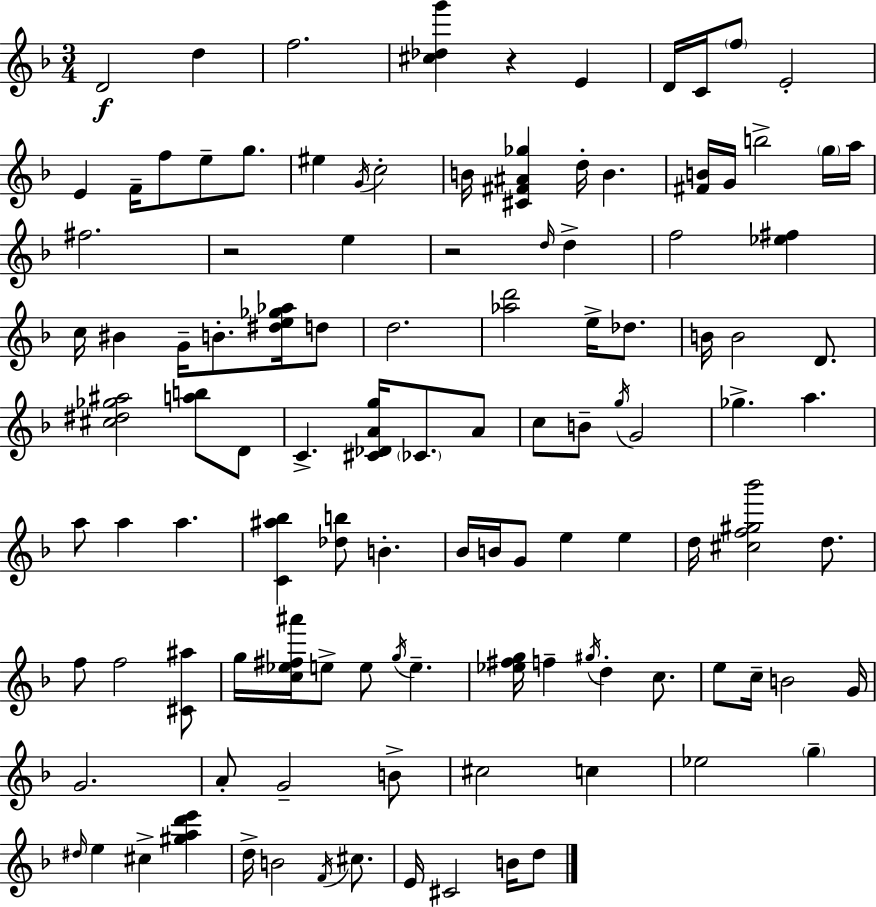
{
  \clef treble
  \numericTimeSignature
  \time 3/4
  \key f \major
  d'2\f d''4 | f''2. | <cis'' des'' g'''>4 r4 e'4 | d'16 c'16 \parenthesize f''8 e'2-. | \break e'4 f'16-- f''8 e''8-- g''8. | eis''4 \acciaccatura { g'16 } c''2-. | b'16 <cis' fis' ais' ges''>4 d''16-. b'4. | <fis' b'>16 g'16 b''2-> \parenthesize g''16 a''16 | \break fis''2. | r2 e''4 | r2 \grace { d''16 } d''4-> | f''2 <ees'' fis''>4 | \break c''16 bis'4 g'16-- b'8.-. <dis'' e'' ges'' aes''>16 d''8 | d''2. | <aes'' d'''>2 e''16-> des''8. | b'16 b'2 d'8. | \break <cis'' dis'' ges'' ais''>2 <a'' b''>8 d'8 | c'4.-> <cis' des' a' g''>16 \parenthesize ces'8. a'8 | c''8 b'8-- \acciaccatura { g''16 } g'2 | ges''4.-> a''4. | \break a''8 a''4 a''4. | <c' ais'' bes''>4 <des'' b''>8 b'4.-. | bes'16 b'16 g'8 e''4 e''4 | d''16 <cis'' f'' gis'' bes'''>2 d''8. | \break f''8 f''2 <cis' ais''>8 | g''16 <c'' ees'' fis'' ais'''>16 e''8-> e''8 \acciaccatura { g''16 } e''4.-- | <ees'' fis'' g''>16 f''4-- \acciaccatura { gis''16 } d''4-. c''8. | e''8 c''16-- b'2 g'16 | \break g'2. | a'8-. g'2-- b'8-> | cis''2 c''4 | ees''2 \parenthesize g''4-- | \break \grace { dis''16 } e''4 cis''4-> <gis'' a'' d''' e'''>4 | d''16-> b'2 \acciaccatura { f'16 } cis''8. | e'16 cis'2 b'16 d''8 | \bar "|."
}